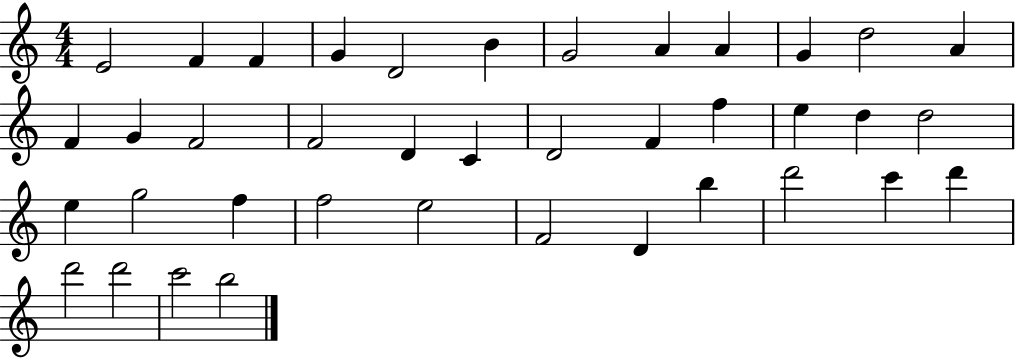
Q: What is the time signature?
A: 4/4